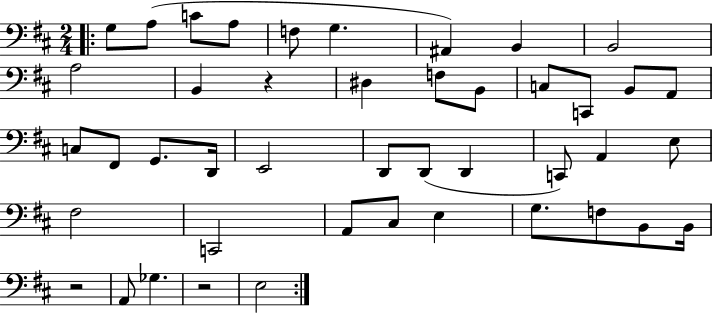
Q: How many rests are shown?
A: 3